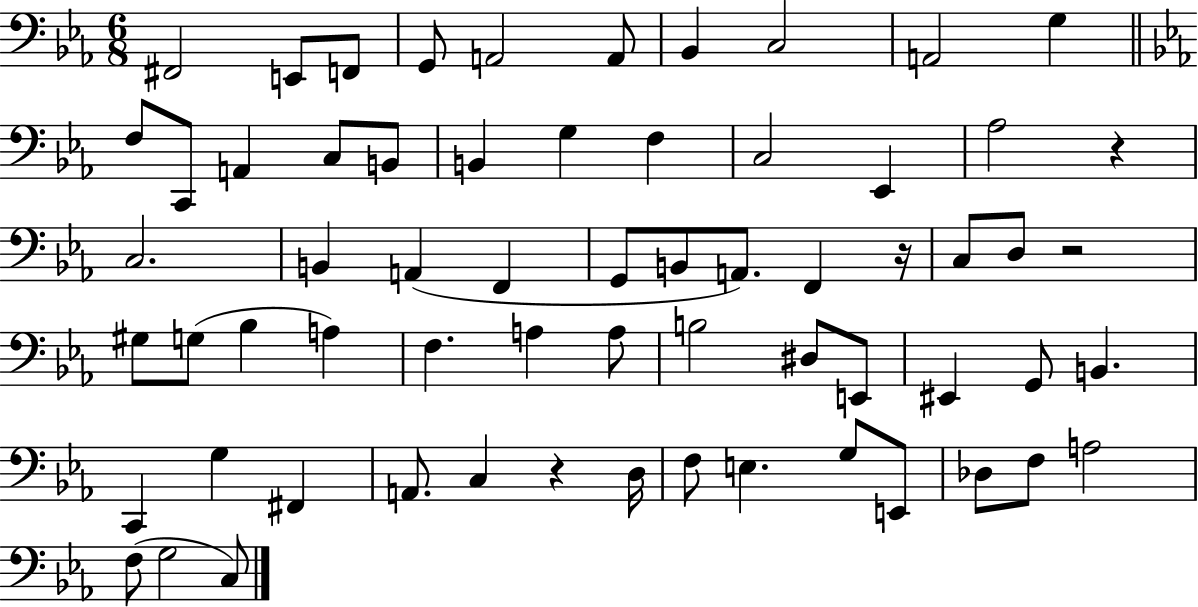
X:1
T:
M:6/8
L:1/8
K:Eb clef=bass
^F,,4 =E,, =F,, | G,, =A,,4 =A,, | B,,2 C,4 | =A,,4 G,2 ||
K:Eb clef=bass
F, C,, =A,,2 C, =B,, | =B,,2 G,2 F,2 | C,4 E,,2 | A,4 z2 |
C,6 | =B,,2 (=A,,2 F,,2 | G,, =B,, =A,,3/2) F,,2 z/2 | C, D, z4 |
^G, (=G, B,2 =A,2) | F,3 =A,2 =A, | =B,4 ^D, =E,, | ^E,,2 G,, =B,,3 |
C,,2 G,2 ^F,,2 | =A,,3/2 C,2 z2 D,/2 | F, =E,3 G, =E,, | _D, F, =A,4 |
(F, G,4 C,) |]